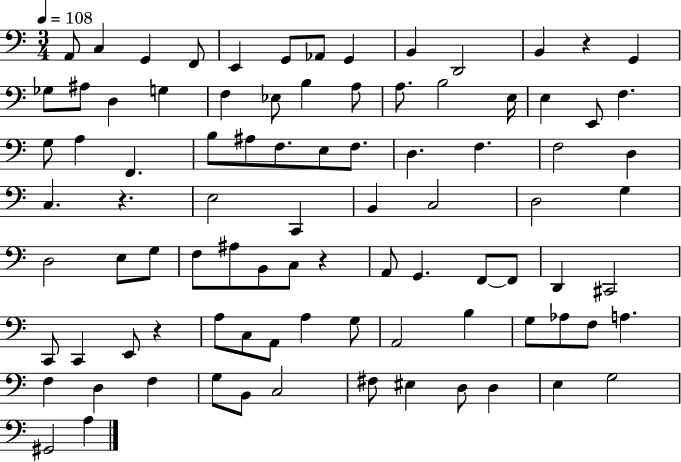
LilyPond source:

{
  \clef bass
  \numericTimeSignature
  \time 3/4
  \key c \major
  \tempo 4 = 108
  a,8 c4 g,4 f,8 | e,4 g,8 aes,8 g,4 | b,4 d,2 | b,4 r4 g,4 | \break ges8 ais8 d4 g4 | f4 ees8 b4 a8 | a8. b2 e16 | e4 e,8 f4. | \break g8 a4 f,4. | b8 ais8 f8. e8 f8. | d4. f4. | f2 d4 | \break c4. r4. | e2 c,4 | b,4 c2 | d2 g4 | \break d2 e8 g8 | f8 ais8 b,8 c8 r4 | a,8 g,4. f,8~ f,8 | d,4 cis,2 | \break c,8 c,4 e,8 r4 | a8 c8 a,8 a4 g8 | a,2 b4 | g8 aes8 f8 a4. | \break f4 d4 f4 | g8 b,8 c2 | fis8 eis4 d8 d4 | e4 g2 | \break gis,2 a4 | \bar "|."
}